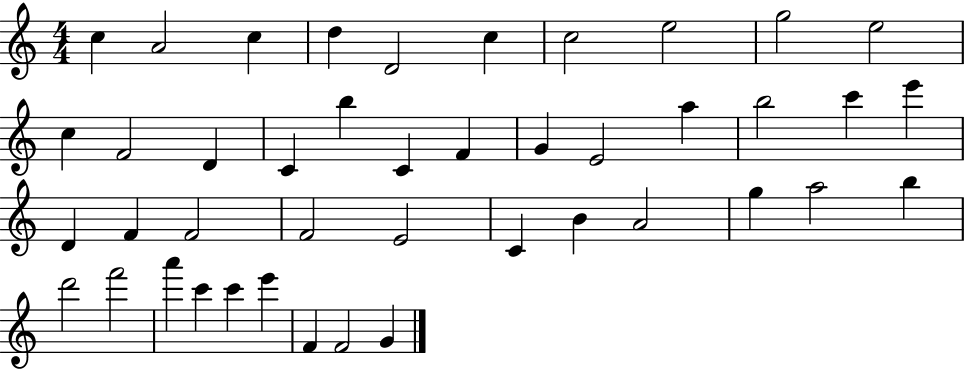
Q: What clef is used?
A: treble